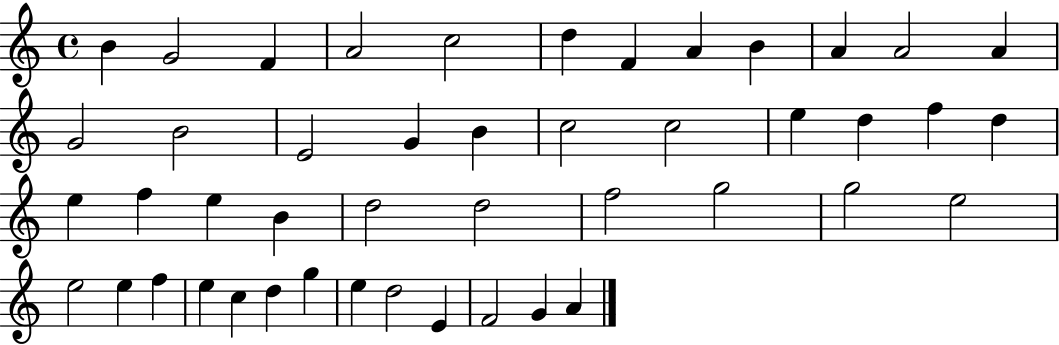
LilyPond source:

{
  \clef treble
  \time 4/4
  \defaultTimeSignature
  \key c \major
  b'4 g'2 f'4 | a'2 c''2 | d''4 f'4 a'4 b'4 | a'4 a'2 a'4 | \break g'2 b'2 | e'2 g'4 b'4 | c''2 c''2 | e''4 d''4 f''4 d''4 | \break e''4 f''4 e''4 b'4 | d''2 d''2 | f''2 g''2 | g''2 e''2 | \break e''2 e''4 f''4 | e''4 c''4 d''4 g''4 | e''4 d''2 e'4 | f'2 g'4 a'4 | \break \bar "|."
}